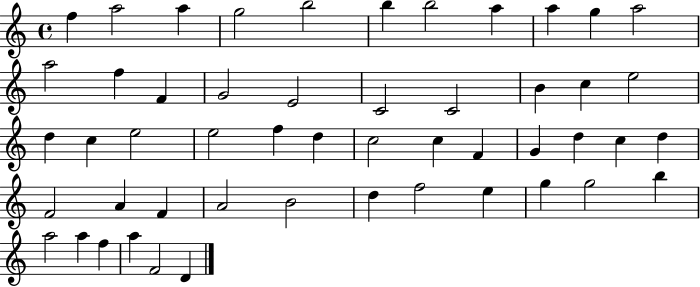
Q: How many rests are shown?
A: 0